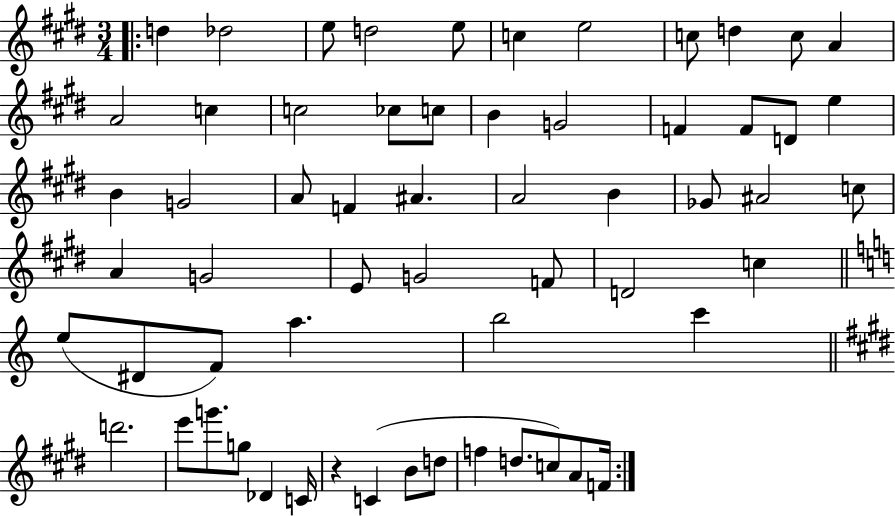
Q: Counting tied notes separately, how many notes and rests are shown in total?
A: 60